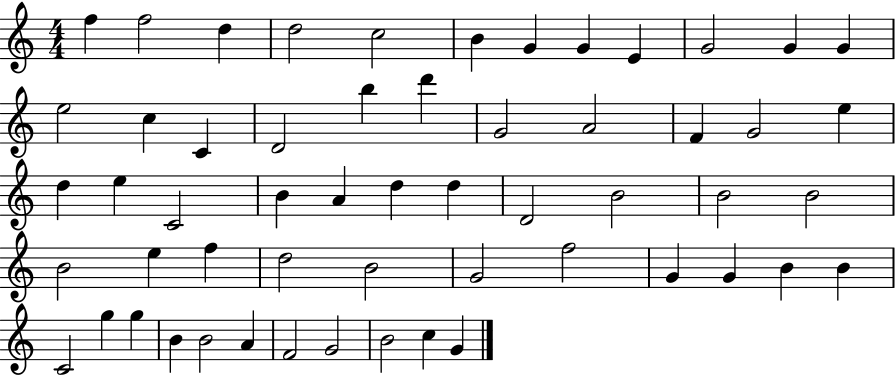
{
  \clef treble
  \numericTimeSignature
  \time 4/4
  \key c \major
  f''4 f''2 d''4 | d''2 c''2 | b'4 g'4 g'4 e'4 | g'2 g'4 g'4 | \break e''2 c''4 c'4 | d'2 b''4 d'''4 | g'2 a'2 | f'4 g'2 e''4 | \break d''4 e''4 c'2 | b'4 a'4 d''4 d''4 | d'2 b'2 | b'2 b'2 | \break b'2 e''4 f''4 | d''2 b'2 | g'2 f''2 | g'4 g'4 b'4 b'4 | \break c'2 g''4 g''4 | b'4 b'2 a'4 | f'2 g'2 | b'2 c''4 g'4 | \break \bar "|."
}